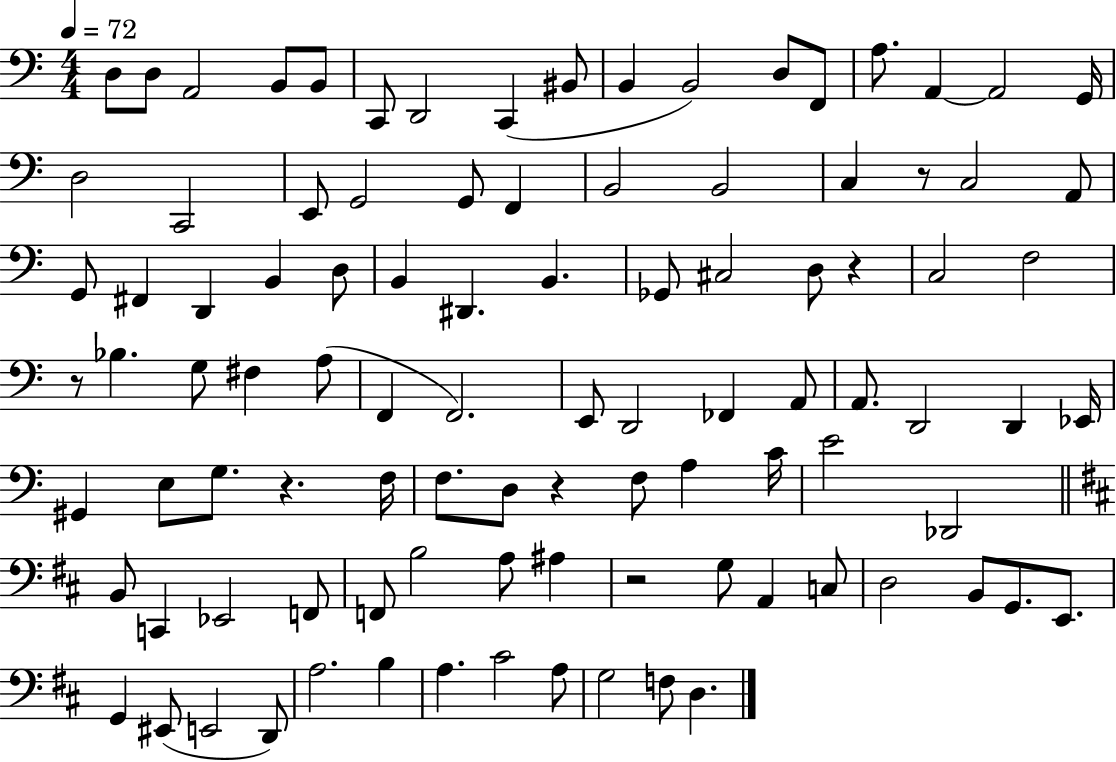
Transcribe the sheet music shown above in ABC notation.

X:1
T:
M:4/4
L:1/8
Q:1/4=72
K:C clef=bass
D, D, A,,4 B,, B,, | C,, D,,4 (C,,2 ^B,, | B,,2 B,,4) D, F,, | A,3/2 A,,2- A,,4 G,,/2 |
D,4 C,,4 | E,, G,,4 G,, F,,2 | B,,4 B,,4 | C,2 z C,4 A,, |
G,, ^F,,2 D,,2 B,,2 D, | B,,2 ^D,,3 B,,3 | _G,, ^C,4 D, z2 | C,4 F,4 |
z _B,3 G, ^F,2 (A, | F,,2 F,,6) | E,, D,,4 _F,,2 A,, | A,,3/2 D,,4 D,,2 _E,,/2 |
^G,,2 E, =G,3/2 z3 F,/2 | F,3/2 D, z2 F, A,2 C/2 | E4 _D,,4 ||
K:Bm clef=bass
B,, =C,,2 _E,,4 =F,, | =F,, B,4 A, ^A,2 | z4 G, A,,2 =C, | D,4 B,, G,,3/2 E,,3/2 |
G,,2 (^E,, =E,,4 D,,) | A,6 B,2 | A,3 C4 A, | G,4 =F, D,3 |]